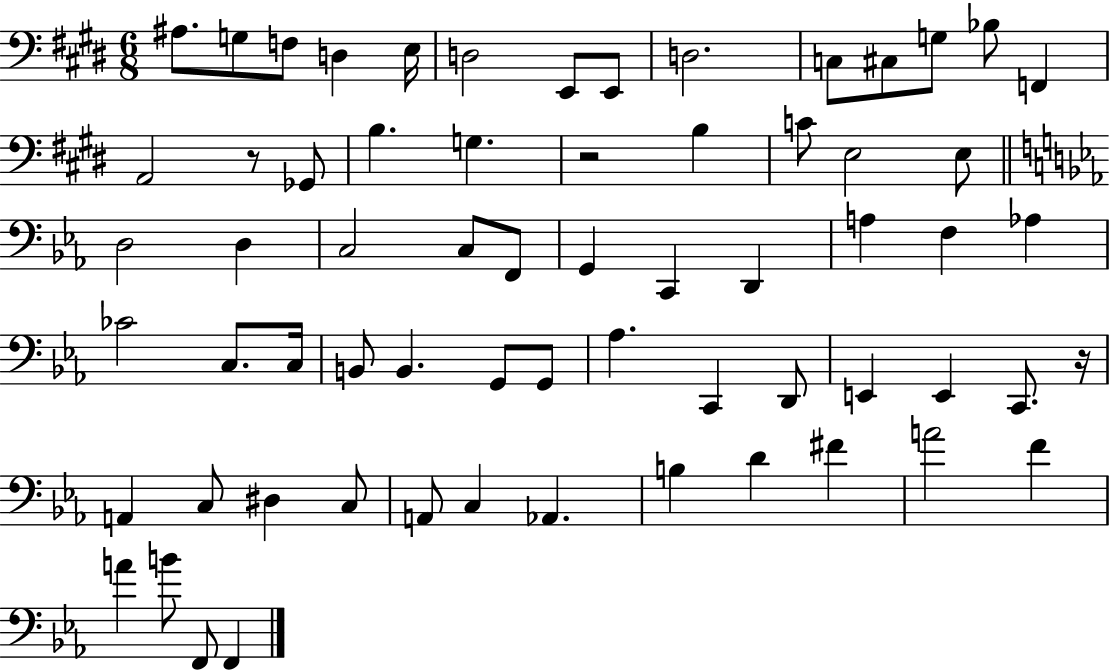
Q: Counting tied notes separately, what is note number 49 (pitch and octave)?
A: D#3